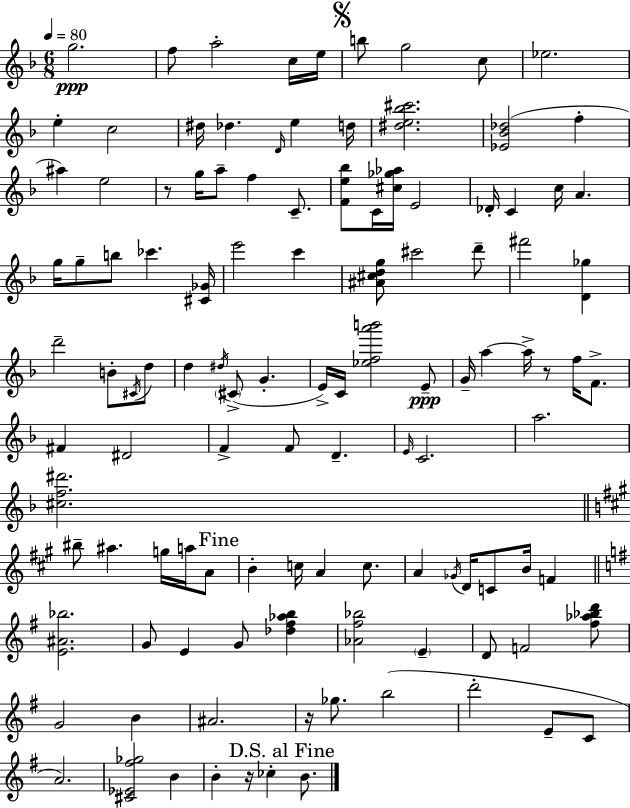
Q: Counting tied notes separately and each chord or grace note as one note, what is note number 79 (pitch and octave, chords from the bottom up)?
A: A4